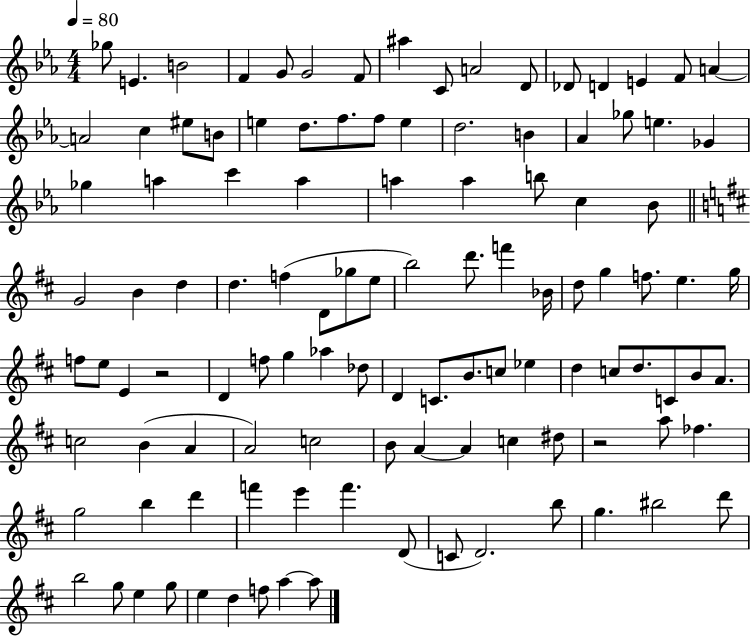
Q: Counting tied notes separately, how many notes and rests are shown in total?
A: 112